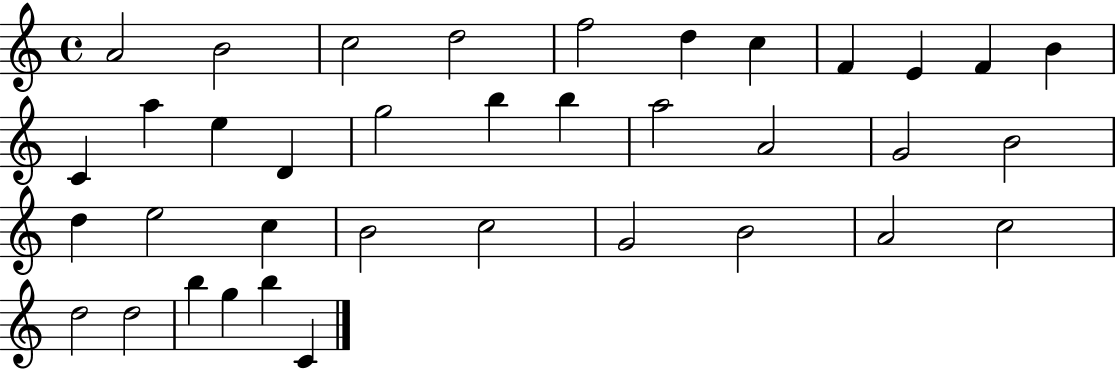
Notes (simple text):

A4/h B4/h C5/h D5/h F5/h D5/q C5/q F4/q E4/q F4/q B4/q C4/q A5/q E5/q D4/q G5/h B5/q B5/q A5/h A4/h G4/h B4/h D5/q E5/h C5/q B4/h C5/h G4/h B4/h A4/h C5/h D5/h D5/h B5/q G5/q B5/q C4/q